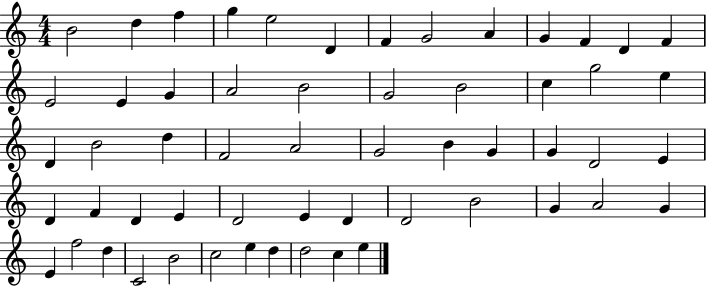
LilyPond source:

{
  \clef treble
  \numericTimeSignature
  \time 4/4
  \key c \major
  b'2 d''4 f''4 | g''4 e''2 d'4 | f'4 g'2 a'4 | g'4 f'4 d'4 f'4 | \break e'2 e'4 g'4 | a'2 b'2 | g'2 b'2 | c''4 g''2 e''4 | \break d'4 b'2 d''4 | f'2 a'2 | g'2 b'4 g'4 | g'4 d'2 e'4 | \break d'4 f'4 d'4 e'4 | d'2 e'4 d'4 | d'2 b'2 | g'4 a'2 g'4 | \break e'4 f''2 d''4 | c'2 b'2 | c''2 e''4 d''4 | d''2 c''4 e''4 | \break \bar "|."
}